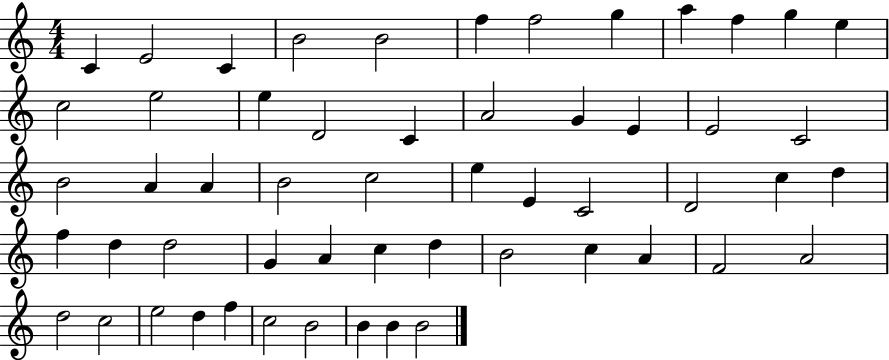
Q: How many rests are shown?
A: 0